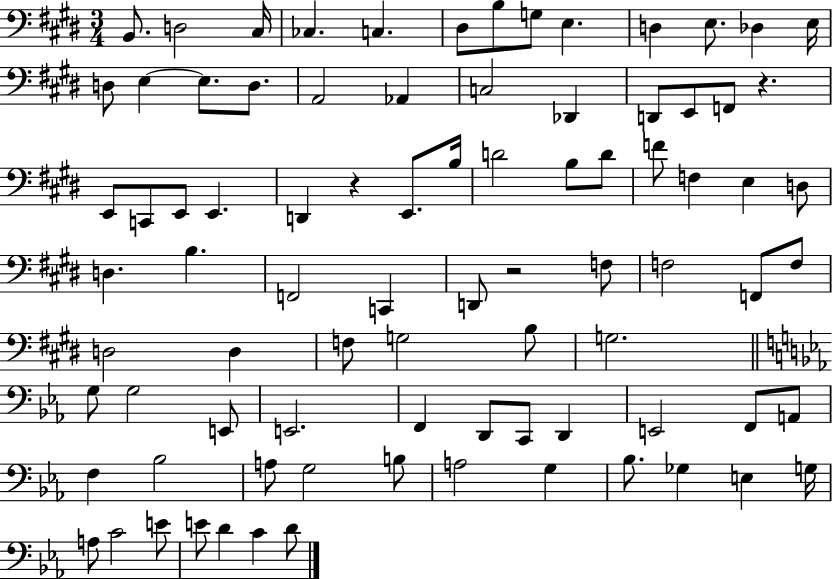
X:1
T:
M:3/4
L:1/8
K:E clef=bass
B,,3/2 =D,4 C,/2 | _C,3 =C,3 | D, B, =G, E,3 | =D,2 E,3/2 _D,2 E,/2 |
=D, E,2- E,3/2 =D,3/2 | A,,4 _A,,2 | =C,4 _D,,2 | =D,, E,, =F,, z3 |
E,, =C,, E,, E,,3 | =D,,2 z2 E,,3/2 B,/2 | =D4 B, =D | =F =F,2 E,2 =D, |
=D,3 B,3 | =F,,4 =C,,2 | =D,, z4 =F, | =F,4 =F,, =F, |
=D,4 =D,2 | =F, =G,4 B, | =G,6 ||
K:Eb clef=bass
G, G,4 =E,, | =E,,6 | F,,2 D,, C,, D,,2 | =E,,4 F,, =A,, |
F,2 B,4 | =A, G,4 =B, | =A,4 G,2 | B,3/2 _G,2 =E,2 =G,/2 |
=A, C4 =E | =E D2 C2 D |]